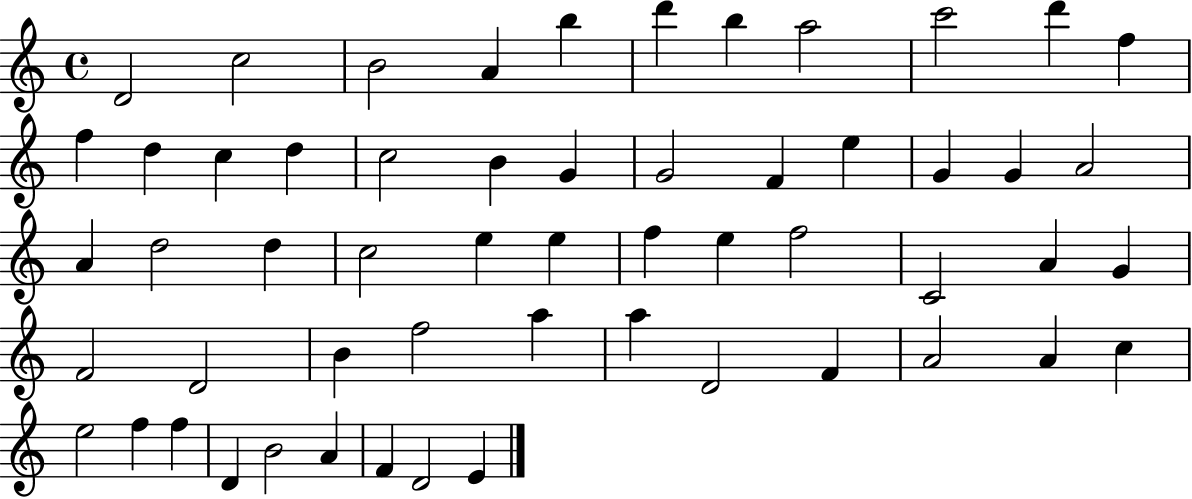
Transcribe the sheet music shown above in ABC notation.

X:1
T:
M:C
L:1/8
K:C
D4 c4 | B4 A2 b2 | d'2 b2 a4 | c'4 d'2 f2 |
f2 d2 c2 d2 | c4 B2 G2 | G4 F2 e2 | G2 G2 A4 |
A2 d4 d2 | c4 e2 e2 | f2 e2 f4 | C4 A2 G2 |
F4 D4 | B2 f4 a2 | a2 D4 F2 | A4 A2 c2 |
e4 f2 f2 | D2 B4 A2 | F2 D4 E2 |]